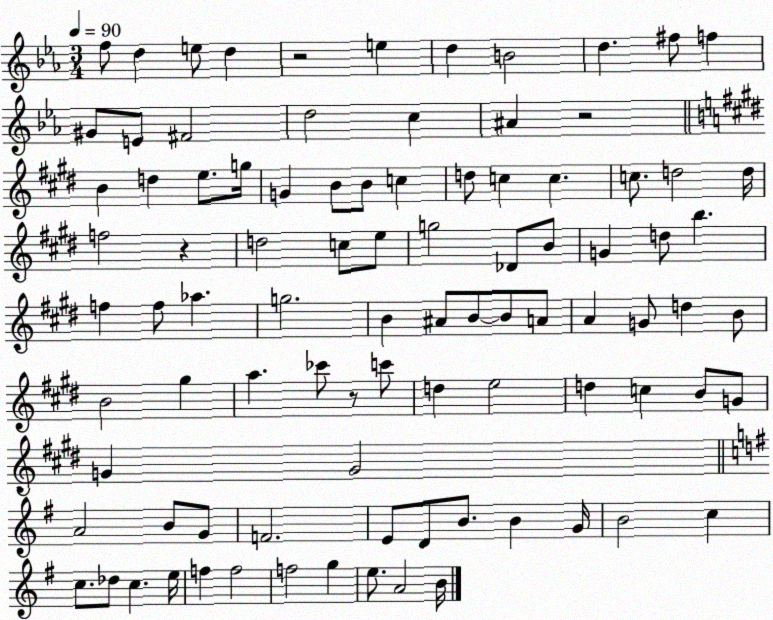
X:1
T:
M:3/4
L:1/8
Q:1/4=90
K:Eb
f d2 =e d2 | z4 =e2 | d2 =B4 | d3 ^f =f2 |
^G =E ^F4 | d4 c2 | ^A2 z4 ||
K:E
B2 =d2 e3/2 =g/2 | =G2 B B =c2 | =d =c2 =c3 | =c3/2 =d4 =d/2 |
=f4 z2 | =d4 =c e | =g4 _D B | =G2 =d b3 |
=f2 =f _a3 | =g6 | B2 ^A B- B =A | A2 =G =d2 B |
B4 g2 | a3 _c' z =c' | =d2 e4 | =d2 =c2 B =G |
=G2 =G4 ||
K:G
A4 B G | =F6 | E D B3/2 B2 G/2 | B4 c2 |
c3/2 _d c3 e/2 | =f2 =f4 | =f4 g2 | e3/2 A4 B/2 |]